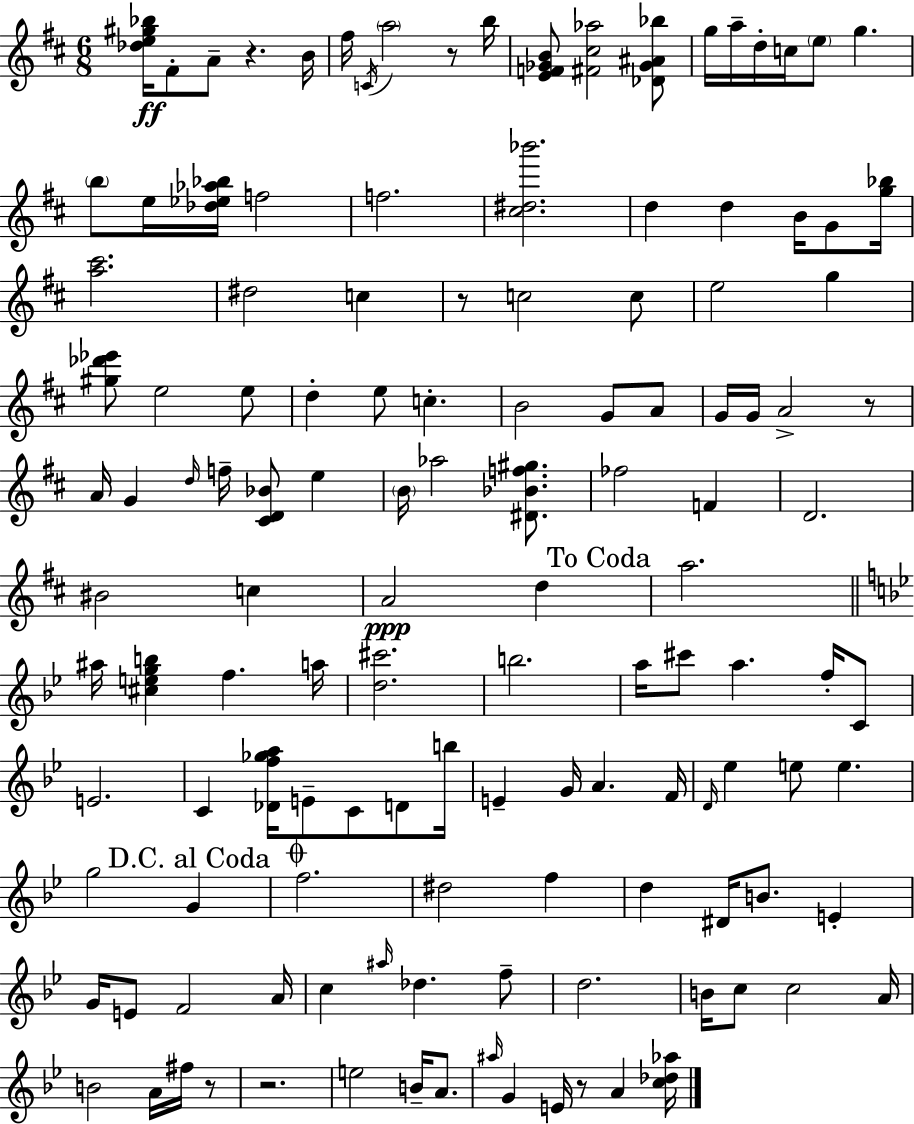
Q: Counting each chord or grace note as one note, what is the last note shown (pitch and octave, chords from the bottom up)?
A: [C5,Db5,Ab5]